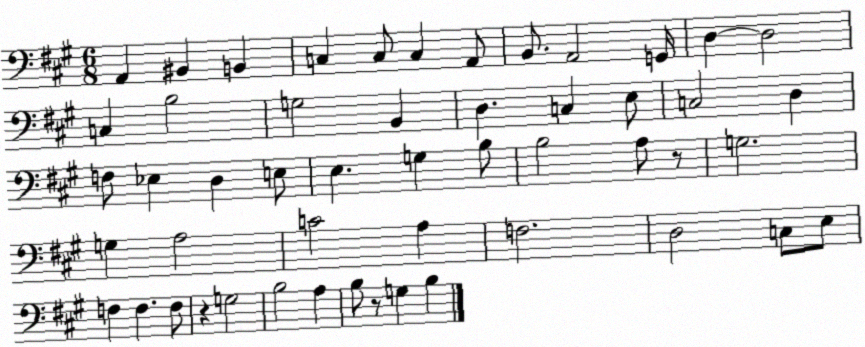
X:1
T:
M:6/8
L:1/8
K:A clef=bass
A,,2 ^B,,2 =B,,2 | =C,2 =C, =C,2 A,, | B,,3/2 A,,4 =G,,/2 | D,2- D,4 |
=C,2 B,4 | =G,4 B,,2 | D,3 =C,2 E, | =C,4 D,2 |
=F, _E,2 D,2 =E, | E,3 =G,2 B, | B,4 A, z | =G,6 |
=G,2 A,4 | =C4 A,2 | =F,6 | D,4 =C, E, |
=F,2 =F,3 =F, | z2 =G,4 | B,4 A,2 | B, z =G,2 B,2 |]